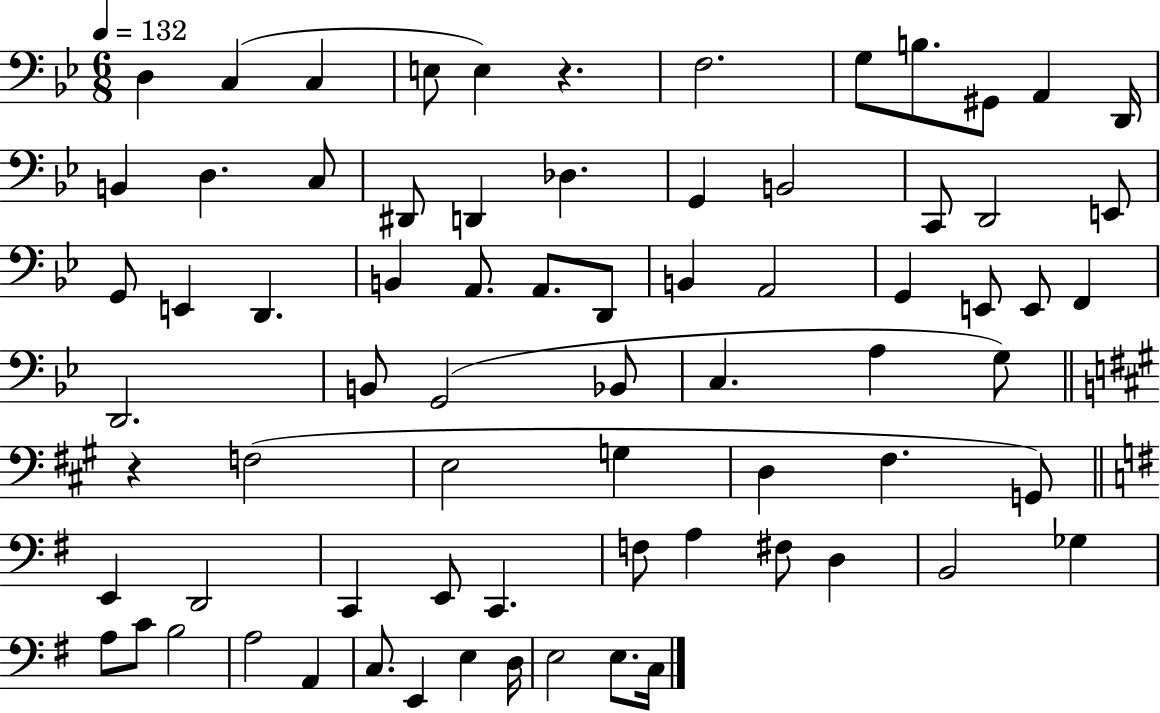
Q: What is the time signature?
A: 6/8